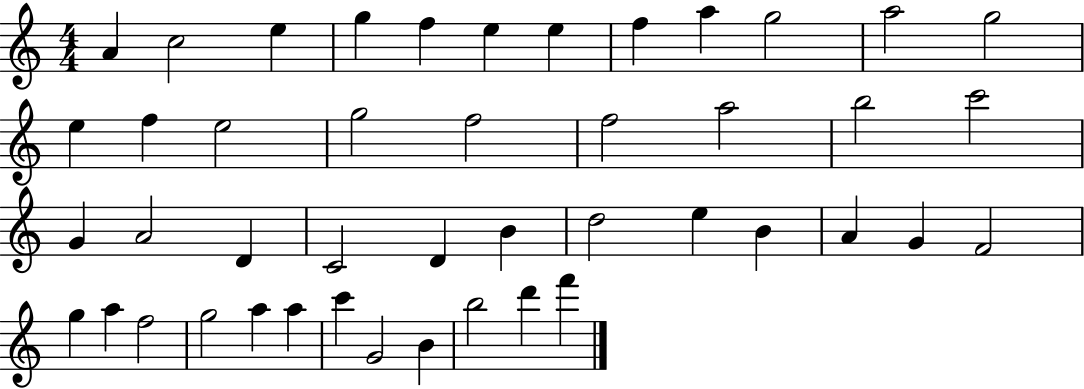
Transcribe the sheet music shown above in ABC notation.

X:1
T:
M:4/4
L:1/8
K:C
A2 c4 e2 | g2 f2 e2 e2 | f2 a2 g4 | a4 g4 |
e2 f2 e4 | g4 f4 | f4 a4 | b4 c'4 |
G2 A4 D2 | C4 D2 B2 | d4 e2 B2 | A2 G2 F4 |
g2 a2 f4 | g4 a2 a2 | c'2 G4 B2 | b4 d'2 f'2 |]